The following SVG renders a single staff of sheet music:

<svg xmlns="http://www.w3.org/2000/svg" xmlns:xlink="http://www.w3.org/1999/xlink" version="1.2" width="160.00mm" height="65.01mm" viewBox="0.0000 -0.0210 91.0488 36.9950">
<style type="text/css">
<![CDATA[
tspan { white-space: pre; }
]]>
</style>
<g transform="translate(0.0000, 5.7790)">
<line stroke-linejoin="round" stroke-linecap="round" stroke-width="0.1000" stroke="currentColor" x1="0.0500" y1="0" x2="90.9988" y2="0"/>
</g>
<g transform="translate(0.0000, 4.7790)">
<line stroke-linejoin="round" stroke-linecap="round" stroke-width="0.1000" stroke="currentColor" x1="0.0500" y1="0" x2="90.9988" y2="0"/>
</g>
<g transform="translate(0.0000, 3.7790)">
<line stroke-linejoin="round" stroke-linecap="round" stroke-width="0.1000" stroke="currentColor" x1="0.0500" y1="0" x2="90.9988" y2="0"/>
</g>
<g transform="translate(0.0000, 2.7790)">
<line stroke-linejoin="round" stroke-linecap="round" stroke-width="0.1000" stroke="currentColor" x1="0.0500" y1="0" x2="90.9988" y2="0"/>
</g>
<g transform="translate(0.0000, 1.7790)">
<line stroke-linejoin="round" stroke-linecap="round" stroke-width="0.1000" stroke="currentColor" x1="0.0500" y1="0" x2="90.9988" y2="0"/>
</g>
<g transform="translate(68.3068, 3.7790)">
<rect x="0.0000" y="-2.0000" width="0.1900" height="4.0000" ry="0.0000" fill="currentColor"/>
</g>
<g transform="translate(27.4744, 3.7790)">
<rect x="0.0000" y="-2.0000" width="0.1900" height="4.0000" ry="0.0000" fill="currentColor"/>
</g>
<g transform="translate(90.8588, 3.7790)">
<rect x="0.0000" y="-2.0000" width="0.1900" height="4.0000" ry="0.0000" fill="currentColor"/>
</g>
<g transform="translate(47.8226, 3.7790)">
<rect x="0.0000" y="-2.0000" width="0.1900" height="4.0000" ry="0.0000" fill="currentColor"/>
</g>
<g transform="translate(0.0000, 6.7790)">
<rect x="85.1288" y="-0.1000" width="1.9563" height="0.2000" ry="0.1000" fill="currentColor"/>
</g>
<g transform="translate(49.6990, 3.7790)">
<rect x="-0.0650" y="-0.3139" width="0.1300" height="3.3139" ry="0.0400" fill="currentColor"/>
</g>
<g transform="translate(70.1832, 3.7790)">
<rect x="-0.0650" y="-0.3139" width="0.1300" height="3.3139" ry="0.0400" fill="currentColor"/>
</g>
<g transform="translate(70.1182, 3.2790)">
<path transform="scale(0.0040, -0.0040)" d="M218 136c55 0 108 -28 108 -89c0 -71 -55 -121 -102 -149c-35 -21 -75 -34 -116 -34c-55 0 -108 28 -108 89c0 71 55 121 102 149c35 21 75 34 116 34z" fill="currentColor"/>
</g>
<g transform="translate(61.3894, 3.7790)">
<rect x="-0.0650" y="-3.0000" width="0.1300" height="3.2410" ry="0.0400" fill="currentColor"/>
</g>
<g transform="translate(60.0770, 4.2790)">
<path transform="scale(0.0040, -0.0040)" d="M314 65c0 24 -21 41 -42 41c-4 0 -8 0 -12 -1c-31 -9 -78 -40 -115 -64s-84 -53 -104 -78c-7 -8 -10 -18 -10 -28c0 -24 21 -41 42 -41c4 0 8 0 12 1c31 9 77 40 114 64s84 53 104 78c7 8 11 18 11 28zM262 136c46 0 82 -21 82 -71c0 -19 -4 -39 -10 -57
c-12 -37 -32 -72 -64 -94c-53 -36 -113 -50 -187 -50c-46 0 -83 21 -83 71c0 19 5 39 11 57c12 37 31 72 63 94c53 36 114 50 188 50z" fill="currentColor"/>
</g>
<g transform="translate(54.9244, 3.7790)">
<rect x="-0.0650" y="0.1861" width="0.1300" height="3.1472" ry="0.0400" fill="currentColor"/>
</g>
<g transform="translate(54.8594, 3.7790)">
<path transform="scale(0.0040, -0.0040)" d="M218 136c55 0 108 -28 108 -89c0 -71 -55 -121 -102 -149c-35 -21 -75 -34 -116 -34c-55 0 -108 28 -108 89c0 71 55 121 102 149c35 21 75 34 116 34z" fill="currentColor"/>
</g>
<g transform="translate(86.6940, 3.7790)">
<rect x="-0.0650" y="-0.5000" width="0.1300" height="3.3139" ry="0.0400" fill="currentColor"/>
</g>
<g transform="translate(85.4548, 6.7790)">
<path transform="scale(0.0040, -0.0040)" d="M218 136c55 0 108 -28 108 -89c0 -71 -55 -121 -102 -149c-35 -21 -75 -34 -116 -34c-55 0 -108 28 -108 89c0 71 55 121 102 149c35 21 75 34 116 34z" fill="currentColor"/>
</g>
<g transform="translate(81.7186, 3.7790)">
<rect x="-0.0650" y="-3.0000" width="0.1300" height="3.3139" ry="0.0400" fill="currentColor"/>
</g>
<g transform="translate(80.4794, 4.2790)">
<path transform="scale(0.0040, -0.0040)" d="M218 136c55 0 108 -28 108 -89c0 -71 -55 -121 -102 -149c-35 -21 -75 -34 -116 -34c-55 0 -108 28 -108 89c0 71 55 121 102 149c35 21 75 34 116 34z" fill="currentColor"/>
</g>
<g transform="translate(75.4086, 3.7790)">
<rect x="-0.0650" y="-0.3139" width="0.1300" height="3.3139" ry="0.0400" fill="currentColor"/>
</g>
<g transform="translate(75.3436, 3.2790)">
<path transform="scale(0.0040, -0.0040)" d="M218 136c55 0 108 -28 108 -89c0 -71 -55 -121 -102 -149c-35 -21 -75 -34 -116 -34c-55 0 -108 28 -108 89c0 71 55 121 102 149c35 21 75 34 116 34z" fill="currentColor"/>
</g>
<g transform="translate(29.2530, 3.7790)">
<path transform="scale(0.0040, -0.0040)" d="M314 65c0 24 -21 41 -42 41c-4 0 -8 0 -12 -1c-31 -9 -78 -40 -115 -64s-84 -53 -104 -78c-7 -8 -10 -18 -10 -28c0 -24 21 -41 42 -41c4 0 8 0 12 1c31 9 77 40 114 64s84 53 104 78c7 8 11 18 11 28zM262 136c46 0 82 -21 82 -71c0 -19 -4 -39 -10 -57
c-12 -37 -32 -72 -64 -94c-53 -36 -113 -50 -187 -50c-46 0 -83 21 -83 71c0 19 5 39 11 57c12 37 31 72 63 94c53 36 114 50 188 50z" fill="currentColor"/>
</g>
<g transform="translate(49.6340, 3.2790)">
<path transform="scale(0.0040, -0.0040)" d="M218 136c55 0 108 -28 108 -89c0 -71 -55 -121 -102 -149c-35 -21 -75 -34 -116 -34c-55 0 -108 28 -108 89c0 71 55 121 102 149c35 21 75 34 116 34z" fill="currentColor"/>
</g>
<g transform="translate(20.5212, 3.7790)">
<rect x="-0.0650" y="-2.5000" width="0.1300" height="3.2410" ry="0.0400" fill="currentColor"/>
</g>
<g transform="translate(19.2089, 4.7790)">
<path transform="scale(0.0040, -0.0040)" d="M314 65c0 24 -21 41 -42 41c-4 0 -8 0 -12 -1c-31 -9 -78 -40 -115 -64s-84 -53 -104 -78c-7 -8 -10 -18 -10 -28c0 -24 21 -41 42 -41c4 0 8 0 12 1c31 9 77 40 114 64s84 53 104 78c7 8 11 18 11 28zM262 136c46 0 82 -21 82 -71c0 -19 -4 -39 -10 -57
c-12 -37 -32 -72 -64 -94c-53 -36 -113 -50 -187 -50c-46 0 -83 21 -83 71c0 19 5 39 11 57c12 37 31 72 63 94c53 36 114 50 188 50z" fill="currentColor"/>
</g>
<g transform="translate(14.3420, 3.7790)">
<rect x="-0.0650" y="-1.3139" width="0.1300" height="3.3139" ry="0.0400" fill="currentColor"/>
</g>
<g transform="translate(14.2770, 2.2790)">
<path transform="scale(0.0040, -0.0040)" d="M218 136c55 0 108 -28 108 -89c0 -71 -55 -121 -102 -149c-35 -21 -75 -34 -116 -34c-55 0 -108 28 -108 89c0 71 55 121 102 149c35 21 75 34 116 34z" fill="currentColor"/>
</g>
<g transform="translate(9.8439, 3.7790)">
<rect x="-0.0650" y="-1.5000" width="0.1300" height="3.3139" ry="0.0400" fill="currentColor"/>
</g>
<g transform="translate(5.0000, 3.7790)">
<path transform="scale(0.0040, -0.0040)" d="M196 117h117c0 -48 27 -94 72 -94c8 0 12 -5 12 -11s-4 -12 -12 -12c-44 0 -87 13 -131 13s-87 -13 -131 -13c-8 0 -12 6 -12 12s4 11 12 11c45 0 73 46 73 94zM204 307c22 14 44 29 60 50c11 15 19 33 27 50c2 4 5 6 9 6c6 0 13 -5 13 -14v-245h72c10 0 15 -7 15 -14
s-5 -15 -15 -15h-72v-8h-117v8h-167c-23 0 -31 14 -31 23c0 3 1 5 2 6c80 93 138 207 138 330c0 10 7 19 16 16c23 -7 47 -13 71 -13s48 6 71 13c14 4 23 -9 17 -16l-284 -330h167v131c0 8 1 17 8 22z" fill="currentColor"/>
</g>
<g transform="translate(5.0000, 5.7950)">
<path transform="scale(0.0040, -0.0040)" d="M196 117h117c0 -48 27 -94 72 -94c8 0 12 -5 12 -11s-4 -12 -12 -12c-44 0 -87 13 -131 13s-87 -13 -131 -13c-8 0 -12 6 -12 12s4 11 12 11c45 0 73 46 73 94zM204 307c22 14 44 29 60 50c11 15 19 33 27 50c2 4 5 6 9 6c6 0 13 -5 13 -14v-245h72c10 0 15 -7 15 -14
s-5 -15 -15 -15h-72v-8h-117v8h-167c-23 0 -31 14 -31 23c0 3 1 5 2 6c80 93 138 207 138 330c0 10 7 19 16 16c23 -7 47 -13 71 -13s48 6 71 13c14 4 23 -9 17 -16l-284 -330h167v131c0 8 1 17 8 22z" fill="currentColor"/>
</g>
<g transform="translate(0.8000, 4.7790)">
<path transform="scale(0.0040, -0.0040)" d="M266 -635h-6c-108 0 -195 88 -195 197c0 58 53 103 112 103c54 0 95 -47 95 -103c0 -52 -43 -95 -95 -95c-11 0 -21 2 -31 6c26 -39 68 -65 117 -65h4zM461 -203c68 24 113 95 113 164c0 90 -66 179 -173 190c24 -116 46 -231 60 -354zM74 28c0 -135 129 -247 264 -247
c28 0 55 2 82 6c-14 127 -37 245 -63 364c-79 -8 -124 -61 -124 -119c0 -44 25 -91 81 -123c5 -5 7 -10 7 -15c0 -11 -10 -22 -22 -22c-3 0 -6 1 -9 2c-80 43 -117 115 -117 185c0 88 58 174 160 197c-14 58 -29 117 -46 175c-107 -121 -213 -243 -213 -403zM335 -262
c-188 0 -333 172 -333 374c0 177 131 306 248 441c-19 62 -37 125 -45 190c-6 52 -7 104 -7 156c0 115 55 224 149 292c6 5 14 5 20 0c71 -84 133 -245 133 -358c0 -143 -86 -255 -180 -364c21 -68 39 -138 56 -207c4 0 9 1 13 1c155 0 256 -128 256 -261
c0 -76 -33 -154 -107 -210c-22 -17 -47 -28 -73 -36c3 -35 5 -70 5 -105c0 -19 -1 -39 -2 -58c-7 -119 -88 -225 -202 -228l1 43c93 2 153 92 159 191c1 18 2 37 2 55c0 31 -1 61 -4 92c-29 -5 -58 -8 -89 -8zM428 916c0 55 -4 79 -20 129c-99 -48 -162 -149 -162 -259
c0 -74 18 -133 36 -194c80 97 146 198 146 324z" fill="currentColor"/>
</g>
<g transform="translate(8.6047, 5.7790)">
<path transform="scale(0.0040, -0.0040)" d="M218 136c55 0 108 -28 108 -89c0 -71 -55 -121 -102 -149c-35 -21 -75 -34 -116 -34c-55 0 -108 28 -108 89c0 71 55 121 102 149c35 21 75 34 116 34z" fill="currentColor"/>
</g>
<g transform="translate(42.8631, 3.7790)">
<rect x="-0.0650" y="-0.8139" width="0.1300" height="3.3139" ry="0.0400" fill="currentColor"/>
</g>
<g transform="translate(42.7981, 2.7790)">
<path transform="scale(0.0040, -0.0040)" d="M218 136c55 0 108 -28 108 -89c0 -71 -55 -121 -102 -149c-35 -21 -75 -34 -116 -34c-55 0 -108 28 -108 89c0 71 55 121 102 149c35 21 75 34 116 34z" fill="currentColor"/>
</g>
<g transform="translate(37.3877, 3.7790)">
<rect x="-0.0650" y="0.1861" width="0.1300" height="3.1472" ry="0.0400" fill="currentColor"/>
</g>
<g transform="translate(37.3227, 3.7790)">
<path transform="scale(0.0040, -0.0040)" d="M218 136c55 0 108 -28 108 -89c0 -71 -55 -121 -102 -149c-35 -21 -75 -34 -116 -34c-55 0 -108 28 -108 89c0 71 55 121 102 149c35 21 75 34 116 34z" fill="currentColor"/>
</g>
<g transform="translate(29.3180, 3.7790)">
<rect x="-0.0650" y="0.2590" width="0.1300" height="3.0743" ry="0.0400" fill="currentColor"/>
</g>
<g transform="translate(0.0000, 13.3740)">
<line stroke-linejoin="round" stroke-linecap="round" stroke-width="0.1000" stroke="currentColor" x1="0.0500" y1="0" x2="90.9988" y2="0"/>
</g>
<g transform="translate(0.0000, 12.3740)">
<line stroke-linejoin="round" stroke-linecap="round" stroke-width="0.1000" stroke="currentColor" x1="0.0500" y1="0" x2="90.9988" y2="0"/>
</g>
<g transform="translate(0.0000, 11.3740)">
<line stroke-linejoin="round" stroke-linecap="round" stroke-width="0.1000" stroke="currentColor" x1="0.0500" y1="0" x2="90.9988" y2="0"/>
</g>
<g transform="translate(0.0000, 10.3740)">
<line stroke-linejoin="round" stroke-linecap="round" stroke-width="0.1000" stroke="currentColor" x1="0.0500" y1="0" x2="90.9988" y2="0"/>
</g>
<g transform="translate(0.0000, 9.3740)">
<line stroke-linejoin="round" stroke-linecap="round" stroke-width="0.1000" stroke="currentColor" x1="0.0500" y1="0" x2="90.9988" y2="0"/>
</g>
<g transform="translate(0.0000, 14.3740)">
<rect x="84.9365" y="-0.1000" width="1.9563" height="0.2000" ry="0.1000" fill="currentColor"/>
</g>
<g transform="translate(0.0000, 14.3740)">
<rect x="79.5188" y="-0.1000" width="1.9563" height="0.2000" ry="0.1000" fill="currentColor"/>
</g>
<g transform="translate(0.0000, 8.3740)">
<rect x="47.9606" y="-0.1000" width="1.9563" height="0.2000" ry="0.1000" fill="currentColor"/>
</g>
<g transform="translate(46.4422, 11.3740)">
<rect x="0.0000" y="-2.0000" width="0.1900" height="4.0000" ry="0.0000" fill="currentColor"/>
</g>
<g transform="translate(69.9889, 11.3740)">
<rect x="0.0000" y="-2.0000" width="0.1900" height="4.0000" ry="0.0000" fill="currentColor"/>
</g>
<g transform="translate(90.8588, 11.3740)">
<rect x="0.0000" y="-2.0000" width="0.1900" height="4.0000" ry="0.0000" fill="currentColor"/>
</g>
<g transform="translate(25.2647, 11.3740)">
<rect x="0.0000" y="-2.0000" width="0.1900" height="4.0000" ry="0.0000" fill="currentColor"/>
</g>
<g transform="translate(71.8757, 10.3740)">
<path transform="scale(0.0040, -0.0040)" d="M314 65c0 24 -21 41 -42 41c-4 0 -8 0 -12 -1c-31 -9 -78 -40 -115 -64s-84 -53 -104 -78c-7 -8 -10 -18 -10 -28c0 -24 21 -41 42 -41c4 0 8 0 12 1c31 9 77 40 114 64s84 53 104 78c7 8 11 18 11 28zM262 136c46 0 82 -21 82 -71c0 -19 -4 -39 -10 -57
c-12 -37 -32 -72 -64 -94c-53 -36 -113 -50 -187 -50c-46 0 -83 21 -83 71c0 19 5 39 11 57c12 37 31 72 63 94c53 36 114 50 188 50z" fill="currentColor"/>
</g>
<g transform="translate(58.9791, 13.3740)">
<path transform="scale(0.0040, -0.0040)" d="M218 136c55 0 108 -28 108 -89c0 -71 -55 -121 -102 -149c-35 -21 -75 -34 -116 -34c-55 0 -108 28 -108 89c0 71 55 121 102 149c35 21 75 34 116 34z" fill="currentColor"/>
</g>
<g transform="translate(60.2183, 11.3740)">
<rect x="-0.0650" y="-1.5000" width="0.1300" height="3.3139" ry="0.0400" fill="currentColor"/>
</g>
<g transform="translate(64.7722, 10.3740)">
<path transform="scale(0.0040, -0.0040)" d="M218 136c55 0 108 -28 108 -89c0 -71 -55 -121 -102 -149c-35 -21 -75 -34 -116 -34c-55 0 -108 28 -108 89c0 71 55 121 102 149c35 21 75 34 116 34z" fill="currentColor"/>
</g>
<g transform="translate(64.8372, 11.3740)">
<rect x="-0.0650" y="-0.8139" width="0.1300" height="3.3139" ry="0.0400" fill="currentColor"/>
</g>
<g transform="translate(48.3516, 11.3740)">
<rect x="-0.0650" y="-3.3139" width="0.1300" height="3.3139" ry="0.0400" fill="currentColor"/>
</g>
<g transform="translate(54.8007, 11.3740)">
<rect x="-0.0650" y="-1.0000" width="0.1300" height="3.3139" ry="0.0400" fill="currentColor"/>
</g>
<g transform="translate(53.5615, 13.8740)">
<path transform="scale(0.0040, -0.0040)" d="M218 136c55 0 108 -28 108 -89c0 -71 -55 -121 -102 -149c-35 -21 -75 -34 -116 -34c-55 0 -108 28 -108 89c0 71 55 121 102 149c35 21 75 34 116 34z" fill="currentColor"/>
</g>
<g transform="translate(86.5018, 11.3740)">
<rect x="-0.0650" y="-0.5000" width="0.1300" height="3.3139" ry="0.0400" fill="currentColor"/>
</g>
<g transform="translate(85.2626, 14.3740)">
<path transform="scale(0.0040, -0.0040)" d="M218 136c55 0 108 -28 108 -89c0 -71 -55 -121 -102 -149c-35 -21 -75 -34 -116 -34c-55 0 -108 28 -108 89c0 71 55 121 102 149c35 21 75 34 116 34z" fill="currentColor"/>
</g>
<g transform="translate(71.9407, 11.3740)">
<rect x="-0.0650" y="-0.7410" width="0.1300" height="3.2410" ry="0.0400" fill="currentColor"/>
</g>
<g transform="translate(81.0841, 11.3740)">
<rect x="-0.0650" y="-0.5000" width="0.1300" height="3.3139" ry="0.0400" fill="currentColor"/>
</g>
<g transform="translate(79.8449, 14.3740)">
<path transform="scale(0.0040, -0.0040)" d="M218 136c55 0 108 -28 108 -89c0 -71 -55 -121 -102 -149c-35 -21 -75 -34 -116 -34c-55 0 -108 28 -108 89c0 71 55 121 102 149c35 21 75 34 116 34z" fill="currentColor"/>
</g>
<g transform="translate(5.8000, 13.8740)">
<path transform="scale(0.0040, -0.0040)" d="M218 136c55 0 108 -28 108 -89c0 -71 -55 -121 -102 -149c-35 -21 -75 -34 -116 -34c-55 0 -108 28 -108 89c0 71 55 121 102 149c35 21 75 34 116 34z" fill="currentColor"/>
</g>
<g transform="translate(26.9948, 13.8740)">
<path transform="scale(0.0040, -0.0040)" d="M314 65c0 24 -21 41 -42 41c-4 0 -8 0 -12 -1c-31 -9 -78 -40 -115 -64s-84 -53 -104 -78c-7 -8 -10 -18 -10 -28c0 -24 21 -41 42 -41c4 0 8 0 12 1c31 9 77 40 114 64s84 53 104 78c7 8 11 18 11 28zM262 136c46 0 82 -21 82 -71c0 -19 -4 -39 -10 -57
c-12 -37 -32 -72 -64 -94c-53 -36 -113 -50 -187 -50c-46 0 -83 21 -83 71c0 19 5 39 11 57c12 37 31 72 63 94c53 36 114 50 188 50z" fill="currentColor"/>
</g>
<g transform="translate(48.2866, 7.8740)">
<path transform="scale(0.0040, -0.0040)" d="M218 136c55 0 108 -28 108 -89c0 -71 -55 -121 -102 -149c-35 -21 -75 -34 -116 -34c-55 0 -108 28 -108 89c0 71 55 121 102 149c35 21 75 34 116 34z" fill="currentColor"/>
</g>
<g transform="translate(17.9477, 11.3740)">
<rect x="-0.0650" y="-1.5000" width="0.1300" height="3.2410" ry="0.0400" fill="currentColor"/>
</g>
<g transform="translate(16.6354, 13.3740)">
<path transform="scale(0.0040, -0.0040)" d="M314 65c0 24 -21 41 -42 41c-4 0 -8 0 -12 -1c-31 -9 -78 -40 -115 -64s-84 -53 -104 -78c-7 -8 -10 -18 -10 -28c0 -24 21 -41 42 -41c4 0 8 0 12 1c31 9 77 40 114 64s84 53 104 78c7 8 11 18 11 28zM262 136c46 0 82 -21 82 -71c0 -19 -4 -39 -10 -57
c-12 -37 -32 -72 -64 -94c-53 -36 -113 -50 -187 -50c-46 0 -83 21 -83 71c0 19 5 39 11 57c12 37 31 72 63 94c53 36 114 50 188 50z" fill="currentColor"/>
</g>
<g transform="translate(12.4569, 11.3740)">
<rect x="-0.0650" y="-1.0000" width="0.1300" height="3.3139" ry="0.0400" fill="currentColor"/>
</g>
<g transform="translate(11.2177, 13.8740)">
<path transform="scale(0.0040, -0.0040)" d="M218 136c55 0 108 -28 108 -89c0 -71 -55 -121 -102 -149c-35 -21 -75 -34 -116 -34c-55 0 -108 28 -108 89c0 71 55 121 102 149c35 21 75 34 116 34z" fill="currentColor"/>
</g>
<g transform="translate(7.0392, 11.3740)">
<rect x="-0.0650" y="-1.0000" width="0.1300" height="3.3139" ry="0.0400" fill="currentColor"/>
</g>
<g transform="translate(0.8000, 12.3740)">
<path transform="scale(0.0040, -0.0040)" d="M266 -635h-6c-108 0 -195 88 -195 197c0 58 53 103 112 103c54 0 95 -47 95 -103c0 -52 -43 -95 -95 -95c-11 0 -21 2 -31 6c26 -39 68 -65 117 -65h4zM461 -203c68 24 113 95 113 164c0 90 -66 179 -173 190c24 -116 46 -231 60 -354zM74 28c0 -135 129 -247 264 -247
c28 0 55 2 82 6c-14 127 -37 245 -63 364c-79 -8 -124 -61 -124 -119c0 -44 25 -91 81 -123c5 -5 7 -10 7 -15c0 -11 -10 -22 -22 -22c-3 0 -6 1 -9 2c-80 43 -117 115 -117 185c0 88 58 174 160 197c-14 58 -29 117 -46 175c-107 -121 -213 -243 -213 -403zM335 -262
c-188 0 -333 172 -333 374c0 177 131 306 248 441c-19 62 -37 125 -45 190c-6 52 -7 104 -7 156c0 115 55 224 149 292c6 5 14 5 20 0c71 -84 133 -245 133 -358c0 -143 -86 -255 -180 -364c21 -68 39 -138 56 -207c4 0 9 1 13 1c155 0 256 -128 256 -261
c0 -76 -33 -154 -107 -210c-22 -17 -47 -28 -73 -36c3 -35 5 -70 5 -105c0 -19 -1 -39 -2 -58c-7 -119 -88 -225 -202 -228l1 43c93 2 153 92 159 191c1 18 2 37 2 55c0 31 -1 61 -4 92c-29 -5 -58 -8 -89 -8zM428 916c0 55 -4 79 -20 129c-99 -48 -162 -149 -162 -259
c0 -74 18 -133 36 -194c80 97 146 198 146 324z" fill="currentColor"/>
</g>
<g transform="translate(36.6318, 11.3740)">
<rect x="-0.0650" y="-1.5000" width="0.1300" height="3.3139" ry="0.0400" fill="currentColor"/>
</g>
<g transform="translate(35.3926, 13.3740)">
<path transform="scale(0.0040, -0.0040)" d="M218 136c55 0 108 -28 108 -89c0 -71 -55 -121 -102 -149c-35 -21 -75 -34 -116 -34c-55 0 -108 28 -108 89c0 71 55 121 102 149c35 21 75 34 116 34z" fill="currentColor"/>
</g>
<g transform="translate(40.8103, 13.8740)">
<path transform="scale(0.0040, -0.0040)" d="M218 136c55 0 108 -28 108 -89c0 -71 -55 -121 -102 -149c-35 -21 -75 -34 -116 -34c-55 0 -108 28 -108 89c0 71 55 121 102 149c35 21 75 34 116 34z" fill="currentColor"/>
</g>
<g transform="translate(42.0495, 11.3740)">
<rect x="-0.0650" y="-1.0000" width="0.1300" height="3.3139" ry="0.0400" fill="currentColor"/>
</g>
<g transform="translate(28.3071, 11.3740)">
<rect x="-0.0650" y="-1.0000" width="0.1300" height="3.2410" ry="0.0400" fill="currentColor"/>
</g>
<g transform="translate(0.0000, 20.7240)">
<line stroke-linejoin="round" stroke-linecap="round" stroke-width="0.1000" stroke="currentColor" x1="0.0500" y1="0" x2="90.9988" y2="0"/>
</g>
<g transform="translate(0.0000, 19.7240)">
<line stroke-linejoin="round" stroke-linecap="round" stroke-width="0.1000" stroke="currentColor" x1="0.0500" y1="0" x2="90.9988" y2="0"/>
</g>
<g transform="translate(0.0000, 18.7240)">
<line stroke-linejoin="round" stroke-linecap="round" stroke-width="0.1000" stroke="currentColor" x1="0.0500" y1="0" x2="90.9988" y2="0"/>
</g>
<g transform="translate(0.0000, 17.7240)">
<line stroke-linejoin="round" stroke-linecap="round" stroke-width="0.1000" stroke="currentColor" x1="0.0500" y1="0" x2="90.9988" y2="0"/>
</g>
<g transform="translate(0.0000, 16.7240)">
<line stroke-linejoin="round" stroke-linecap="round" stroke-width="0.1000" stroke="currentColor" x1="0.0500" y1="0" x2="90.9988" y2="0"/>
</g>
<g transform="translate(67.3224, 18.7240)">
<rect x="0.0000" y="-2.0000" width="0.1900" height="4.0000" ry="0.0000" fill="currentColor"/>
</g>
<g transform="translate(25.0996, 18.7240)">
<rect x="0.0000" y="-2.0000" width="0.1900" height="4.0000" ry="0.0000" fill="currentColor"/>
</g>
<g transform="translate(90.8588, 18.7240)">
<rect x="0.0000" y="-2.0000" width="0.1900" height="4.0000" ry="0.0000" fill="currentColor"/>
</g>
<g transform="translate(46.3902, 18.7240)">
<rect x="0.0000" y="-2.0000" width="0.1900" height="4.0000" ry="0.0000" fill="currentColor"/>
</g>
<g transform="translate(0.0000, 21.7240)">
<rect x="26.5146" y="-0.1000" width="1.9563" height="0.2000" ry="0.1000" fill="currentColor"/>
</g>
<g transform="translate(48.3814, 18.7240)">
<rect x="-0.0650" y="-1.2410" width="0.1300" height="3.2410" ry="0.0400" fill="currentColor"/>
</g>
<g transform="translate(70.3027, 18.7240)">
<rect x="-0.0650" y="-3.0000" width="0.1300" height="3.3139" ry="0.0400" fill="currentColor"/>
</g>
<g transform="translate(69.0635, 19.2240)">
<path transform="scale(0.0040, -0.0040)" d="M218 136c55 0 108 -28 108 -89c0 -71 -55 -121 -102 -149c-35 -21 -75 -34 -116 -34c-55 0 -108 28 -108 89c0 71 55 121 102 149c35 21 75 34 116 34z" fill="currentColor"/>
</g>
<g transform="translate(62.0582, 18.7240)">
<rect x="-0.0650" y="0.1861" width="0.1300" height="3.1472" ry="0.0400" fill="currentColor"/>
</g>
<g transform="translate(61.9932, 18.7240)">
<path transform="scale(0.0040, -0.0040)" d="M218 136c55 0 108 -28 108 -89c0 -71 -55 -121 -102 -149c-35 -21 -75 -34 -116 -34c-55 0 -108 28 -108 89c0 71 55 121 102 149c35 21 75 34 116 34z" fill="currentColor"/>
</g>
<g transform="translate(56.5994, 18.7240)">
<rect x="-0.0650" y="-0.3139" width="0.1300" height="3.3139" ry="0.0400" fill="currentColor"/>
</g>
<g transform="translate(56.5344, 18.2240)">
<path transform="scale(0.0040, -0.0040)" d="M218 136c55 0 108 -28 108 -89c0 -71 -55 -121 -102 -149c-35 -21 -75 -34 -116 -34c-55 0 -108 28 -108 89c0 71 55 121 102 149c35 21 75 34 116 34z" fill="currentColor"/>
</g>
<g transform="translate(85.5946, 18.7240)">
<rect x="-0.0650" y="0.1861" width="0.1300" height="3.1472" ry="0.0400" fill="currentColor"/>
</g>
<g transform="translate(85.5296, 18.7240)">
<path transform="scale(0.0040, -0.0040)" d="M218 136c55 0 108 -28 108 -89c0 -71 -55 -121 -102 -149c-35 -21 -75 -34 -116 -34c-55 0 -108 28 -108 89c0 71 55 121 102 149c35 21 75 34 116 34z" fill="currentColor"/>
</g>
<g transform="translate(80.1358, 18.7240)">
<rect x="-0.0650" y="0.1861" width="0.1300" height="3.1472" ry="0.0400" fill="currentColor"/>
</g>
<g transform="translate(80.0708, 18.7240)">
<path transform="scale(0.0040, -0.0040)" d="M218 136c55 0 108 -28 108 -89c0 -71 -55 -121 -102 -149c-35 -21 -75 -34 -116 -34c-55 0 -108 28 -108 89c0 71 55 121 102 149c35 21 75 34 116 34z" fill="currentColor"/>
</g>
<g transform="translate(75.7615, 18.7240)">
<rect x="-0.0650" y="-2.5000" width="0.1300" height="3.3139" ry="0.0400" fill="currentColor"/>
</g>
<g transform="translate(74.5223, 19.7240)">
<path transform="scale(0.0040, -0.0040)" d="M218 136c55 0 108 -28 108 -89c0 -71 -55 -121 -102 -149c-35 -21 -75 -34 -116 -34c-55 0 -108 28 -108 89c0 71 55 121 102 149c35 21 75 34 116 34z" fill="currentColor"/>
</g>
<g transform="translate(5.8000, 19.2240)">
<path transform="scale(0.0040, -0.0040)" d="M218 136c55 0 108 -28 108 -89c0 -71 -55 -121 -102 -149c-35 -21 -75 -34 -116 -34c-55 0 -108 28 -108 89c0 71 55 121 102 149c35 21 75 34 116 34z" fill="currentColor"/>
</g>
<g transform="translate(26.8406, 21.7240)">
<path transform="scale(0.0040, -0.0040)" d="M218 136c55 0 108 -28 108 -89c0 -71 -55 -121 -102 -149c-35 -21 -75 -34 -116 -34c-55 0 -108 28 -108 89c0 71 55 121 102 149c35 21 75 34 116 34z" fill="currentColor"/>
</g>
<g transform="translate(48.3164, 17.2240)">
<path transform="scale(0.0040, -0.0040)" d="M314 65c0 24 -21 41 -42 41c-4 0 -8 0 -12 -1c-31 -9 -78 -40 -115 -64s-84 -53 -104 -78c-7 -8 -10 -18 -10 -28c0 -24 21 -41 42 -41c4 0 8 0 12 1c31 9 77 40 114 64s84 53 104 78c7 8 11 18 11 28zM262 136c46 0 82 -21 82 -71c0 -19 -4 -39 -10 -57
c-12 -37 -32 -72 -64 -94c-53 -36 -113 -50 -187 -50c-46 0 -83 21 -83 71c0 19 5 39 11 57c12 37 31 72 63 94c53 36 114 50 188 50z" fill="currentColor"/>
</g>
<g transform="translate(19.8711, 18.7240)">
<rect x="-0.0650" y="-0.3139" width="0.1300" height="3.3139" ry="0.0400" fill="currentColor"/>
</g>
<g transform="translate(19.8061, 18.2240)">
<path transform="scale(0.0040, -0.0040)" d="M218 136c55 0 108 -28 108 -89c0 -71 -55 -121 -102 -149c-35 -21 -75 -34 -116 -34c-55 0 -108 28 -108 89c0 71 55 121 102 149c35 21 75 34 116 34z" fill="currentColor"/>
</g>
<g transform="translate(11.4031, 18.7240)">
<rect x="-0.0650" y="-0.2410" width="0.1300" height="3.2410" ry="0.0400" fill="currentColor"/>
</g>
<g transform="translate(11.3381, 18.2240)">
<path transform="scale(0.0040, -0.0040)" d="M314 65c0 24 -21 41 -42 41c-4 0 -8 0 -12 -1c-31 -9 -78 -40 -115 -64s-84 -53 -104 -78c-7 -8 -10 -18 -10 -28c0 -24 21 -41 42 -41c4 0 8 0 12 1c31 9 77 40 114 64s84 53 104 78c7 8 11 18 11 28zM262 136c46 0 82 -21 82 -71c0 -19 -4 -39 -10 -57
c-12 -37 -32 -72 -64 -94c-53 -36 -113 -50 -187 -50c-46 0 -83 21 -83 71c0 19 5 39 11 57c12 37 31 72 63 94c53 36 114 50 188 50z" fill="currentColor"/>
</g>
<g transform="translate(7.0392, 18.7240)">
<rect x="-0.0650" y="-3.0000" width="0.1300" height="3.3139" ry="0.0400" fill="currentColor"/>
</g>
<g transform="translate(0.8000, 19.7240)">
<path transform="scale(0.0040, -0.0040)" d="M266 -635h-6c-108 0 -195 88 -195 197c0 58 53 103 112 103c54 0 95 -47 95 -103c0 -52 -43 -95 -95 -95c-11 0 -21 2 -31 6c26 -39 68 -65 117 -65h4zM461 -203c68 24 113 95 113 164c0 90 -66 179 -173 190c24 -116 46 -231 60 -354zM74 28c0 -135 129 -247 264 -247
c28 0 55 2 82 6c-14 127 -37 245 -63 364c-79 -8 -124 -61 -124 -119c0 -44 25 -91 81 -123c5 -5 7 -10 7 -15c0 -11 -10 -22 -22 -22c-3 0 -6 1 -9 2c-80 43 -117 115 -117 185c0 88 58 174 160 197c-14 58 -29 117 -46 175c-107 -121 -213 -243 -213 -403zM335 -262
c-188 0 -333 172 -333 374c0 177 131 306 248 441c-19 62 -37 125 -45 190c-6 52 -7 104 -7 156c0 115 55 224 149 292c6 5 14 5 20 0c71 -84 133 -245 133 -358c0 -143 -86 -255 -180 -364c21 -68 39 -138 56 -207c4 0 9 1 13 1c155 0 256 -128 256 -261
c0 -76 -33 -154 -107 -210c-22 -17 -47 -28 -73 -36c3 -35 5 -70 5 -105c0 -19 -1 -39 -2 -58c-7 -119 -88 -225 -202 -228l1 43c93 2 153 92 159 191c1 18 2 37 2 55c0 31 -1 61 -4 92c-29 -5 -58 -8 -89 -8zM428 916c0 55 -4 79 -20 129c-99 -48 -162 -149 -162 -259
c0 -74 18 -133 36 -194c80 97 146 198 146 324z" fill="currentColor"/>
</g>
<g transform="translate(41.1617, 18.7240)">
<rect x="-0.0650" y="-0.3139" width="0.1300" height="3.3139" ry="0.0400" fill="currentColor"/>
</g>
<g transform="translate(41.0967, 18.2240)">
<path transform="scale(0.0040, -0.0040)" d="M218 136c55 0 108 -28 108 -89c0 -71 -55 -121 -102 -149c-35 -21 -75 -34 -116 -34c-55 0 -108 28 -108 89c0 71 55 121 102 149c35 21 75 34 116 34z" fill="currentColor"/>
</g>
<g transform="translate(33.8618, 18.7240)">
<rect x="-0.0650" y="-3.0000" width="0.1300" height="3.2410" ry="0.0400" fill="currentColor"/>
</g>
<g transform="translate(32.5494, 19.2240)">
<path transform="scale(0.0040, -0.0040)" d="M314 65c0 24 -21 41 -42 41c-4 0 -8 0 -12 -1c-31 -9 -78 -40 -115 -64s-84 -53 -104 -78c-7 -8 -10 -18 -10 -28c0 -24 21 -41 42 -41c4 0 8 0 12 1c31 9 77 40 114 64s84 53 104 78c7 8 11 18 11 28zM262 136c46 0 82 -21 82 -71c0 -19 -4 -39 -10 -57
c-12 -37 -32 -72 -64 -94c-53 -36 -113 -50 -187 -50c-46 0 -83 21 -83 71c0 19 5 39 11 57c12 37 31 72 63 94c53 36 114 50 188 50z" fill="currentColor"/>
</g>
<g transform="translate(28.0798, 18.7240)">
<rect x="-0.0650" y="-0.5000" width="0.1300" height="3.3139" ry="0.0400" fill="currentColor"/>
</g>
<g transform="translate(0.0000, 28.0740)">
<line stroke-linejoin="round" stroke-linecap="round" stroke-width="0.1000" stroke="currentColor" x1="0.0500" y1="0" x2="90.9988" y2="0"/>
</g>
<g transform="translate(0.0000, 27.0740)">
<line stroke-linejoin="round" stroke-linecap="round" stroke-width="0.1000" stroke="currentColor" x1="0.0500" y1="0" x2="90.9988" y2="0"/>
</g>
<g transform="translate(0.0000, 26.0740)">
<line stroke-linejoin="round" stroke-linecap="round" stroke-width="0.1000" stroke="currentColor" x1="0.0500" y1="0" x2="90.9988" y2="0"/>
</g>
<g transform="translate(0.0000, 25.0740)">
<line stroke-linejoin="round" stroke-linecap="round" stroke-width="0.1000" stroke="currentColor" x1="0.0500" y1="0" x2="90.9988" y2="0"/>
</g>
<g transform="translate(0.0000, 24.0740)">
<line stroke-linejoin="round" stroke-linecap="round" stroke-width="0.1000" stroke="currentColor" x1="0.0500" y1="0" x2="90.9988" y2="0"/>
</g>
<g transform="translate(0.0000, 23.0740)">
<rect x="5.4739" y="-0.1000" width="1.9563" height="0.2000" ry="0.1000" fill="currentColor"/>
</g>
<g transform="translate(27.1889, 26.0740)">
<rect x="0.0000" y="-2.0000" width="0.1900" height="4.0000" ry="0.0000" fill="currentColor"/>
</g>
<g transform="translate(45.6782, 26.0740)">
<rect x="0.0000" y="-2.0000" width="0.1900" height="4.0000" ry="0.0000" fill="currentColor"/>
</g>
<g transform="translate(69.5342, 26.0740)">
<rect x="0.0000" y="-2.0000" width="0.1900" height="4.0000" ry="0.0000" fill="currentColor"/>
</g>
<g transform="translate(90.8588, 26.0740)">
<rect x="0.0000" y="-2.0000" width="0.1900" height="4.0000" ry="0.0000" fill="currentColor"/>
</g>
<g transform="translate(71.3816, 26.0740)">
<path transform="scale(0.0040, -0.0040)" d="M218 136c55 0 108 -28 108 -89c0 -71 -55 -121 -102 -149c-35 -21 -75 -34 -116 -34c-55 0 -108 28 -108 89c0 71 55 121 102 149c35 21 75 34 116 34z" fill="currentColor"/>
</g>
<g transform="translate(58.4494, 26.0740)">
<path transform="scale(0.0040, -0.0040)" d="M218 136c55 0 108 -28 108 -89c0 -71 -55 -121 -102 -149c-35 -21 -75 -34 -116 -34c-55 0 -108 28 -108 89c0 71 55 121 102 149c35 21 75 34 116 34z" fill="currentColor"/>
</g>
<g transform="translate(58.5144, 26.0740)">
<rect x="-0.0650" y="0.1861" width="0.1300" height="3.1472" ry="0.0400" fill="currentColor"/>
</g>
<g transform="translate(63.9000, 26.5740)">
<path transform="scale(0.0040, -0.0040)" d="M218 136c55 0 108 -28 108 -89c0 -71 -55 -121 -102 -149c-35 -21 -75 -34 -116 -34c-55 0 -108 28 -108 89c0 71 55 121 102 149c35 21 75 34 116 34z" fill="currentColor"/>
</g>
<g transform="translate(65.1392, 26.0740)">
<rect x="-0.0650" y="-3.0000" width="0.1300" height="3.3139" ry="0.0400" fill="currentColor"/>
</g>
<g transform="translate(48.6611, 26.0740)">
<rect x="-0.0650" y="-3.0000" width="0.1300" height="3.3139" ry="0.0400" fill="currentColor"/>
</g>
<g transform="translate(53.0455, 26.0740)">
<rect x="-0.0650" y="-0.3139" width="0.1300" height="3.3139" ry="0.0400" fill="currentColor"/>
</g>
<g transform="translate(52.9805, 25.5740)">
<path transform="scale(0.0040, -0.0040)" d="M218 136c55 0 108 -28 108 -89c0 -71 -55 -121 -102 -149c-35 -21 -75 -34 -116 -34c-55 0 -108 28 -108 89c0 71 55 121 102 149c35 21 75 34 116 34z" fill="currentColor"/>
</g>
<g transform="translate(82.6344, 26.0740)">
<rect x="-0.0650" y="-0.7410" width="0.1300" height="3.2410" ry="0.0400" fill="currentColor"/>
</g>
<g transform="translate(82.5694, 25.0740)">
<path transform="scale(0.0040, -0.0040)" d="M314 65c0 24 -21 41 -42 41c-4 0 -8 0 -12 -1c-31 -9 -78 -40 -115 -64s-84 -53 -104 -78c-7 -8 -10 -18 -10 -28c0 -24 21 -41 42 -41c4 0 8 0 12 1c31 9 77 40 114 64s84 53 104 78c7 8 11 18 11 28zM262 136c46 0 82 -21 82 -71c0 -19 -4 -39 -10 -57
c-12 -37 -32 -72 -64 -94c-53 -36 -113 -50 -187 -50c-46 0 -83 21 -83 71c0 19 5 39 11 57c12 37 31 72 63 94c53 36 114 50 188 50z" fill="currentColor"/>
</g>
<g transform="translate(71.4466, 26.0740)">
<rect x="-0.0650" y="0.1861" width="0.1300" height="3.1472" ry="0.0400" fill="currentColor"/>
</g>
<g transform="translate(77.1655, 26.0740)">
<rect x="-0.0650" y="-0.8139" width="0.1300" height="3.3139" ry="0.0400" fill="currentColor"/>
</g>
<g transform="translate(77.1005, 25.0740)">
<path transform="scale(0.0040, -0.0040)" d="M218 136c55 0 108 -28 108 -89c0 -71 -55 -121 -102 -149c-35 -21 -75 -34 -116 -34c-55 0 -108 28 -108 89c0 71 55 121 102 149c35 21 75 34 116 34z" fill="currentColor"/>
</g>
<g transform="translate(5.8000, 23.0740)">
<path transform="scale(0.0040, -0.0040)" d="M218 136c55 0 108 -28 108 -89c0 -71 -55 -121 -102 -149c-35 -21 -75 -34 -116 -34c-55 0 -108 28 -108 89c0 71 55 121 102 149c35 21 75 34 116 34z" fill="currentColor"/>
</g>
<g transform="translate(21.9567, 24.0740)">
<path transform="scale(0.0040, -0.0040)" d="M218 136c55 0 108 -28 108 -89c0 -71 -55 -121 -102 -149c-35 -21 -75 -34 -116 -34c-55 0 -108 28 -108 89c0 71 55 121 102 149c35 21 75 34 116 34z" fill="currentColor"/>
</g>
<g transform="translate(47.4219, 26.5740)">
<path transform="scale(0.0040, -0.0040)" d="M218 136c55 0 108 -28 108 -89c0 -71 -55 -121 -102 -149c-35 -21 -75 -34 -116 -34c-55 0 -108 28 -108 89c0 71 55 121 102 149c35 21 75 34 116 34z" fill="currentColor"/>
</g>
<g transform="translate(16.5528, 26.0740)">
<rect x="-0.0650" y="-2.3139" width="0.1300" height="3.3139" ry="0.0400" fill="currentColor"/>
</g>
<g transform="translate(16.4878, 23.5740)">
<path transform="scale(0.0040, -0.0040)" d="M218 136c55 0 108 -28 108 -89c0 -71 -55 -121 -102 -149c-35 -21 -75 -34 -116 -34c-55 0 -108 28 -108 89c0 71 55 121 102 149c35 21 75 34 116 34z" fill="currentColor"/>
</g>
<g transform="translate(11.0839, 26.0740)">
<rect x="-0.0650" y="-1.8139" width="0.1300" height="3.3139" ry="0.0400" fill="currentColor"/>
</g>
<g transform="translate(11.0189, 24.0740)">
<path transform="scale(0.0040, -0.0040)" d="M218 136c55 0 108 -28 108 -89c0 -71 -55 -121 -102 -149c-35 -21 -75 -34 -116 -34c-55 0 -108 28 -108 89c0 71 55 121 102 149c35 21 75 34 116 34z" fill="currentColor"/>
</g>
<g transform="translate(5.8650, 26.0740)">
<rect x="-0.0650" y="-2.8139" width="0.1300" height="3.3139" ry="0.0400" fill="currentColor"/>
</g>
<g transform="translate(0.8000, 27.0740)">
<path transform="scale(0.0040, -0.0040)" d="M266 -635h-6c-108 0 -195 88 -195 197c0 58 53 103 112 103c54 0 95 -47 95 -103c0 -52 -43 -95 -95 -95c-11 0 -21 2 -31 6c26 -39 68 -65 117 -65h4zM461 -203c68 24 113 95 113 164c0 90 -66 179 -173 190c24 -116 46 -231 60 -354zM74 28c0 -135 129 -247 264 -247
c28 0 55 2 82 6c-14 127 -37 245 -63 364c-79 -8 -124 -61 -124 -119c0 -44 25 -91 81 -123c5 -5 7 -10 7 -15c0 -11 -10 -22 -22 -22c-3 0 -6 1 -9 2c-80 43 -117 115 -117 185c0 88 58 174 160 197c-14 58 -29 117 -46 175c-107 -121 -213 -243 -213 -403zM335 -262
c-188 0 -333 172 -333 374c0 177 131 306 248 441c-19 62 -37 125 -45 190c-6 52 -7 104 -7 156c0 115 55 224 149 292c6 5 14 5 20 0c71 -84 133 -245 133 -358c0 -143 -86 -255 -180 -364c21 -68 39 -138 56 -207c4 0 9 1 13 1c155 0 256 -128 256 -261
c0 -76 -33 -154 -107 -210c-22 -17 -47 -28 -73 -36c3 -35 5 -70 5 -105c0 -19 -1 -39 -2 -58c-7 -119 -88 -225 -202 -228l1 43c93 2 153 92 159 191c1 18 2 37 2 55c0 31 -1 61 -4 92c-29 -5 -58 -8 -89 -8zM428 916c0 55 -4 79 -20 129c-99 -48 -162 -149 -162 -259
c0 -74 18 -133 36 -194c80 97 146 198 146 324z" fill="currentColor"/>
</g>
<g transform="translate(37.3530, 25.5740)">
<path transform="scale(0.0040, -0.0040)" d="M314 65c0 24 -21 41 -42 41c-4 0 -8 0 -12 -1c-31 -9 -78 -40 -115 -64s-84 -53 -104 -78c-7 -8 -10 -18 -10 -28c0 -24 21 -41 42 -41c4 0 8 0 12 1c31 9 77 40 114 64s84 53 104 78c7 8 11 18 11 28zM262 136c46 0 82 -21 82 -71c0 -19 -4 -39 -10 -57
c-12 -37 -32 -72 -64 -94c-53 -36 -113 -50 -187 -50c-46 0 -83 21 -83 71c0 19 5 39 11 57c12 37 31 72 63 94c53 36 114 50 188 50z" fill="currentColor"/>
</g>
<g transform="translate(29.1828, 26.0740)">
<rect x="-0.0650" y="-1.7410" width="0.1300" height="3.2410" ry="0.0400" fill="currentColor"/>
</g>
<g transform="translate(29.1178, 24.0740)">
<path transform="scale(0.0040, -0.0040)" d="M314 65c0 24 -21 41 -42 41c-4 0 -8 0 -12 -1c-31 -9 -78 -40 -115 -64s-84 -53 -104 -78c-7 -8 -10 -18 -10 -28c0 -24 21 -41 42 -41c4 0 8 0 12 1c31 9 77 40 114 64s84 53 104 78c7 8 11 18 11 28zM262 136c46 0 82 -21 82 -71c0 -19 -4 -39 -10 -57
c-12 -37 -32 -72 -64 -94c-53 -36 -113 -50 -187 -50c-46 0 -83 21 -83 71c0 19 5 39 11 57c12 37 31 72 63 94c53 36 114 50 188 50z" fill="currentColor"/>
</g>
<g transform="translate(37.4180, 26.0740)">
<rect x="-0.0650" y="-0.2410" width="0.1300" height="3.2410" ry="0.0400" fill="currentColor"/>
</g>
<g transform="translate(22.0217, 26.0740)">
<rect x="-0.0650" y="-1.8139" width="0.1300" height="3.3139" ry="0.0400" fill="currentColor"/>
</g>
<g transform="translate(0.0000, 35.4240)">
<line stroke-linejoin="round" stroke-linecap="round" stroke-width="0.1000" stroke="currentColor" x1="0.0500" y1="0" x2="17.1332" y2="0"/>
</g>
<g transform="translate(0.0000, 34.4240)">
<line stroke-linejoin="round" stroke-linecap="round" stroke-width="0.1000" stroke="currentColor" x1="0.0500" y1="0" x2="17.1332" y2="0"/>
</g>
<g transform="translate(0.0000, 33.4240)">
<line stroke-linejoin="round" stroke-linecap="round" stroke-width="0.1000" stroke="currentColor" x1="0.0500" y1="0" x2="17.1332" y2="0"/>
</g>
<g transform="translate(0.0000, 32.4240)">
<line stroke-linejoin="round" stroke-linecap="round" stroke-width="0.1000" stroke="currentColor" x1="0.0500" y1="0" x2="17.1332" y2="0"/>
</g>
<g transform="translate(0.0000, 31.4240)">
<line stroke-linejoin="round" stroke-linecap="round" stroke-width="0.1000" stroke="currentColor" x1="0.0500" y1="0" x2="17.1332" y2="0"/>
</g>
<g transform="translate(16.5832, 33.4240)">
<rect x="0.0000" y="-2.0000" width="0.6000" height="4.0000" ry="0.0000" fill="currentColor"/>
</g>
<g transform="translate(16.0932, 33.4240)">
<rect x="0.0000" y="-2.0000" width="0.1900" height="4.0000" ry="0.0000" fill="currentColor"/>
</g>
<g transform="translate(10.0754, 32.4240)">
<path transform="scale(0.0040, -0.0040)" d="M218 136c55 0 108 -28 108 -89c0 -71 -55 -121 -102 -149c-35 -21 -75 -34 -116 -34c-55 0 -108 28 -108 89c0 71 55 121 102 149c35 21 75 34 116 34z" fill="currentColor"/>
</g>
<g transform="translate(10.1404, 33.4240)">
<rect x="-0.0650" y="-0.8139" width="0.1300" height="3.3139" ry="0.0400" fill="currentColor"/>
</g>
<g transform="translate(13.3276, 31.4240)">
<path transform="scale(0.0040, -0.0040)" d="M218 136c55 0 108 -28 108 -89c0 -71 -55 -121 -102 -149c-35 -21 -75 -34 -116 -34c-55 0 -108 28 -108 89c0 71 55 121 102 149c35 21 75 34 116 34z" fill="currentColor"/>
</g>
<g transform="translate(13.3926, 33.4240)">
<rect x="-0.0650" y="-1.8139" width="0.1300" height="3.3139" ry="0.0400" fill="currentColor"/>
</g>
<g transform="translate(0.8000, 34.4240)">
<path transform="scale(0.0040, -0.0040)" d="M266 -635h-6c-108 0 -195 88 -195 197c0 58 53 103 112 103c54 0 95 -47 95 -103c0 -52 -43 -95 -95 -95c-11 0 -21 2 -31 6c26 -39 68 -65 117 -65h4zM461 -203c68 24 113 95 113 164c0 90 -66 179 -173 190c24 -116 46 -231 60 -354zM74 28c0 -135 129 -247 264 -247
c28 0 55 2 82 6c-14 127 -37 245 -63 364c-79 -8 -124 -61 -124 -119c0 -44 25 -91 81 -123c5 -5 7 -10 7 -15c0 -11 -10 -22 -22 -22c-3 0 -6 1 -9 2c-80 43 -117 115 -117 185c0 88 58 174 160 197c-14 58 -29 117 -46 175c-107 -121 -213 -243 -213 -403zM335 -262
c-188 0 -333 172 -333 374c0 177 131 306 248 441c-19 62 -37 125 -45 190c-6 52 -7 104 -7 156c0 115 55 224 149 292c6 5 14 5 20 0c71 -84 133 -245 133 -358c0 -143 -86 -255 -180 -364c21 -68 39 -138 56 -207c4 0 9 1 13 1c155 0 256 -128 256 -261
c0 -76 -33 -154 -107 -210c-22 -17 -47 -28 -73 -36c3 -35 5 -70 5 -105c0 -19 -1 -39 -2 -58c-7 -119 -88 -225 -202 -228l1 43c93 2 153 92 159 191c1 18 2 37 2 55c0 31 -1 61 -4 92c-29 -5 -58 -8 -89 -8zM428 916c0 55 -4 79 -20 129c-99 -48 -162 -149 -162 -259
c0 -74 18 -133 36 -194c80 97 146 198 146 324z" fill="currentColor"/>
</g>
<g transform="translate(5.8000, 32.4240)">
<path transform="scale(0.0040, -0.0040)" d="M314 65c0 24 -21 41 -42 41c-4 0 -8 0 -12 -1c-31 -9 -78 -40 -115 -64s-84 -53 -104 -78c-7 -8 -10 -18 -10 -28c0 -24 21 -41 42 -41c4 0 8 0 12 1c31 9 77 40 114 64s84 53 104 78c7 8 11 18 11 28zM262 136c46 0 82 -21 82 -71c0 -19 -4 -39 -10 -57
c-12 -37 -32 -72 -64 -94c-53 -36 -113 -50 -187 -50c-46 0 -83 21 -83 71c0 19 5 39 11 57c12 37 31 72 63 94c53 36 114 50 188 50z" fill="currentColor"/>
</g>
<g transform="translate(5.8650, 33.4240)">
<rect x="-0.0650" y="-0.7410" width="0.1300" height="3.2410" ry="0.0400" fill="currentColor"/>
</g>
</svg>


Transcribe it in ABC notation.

X:1
T:
M:4/4
L:1/8
K:C
E2 e2 G4 | B4 B2 d2 | c2 B2 A4 | c2 c2 A2 C2 |
D2 D2 E4 | D4 E2 D2 | b2 D2 E2 d2 | d4 C2 C2 |
A2 c4 c2 | C2 A4 c2 | e4 c2 B2 | A2 G2 B2 B2 |
a2 f2 g2 f2 | f4 c4 | A2 c2 B2 A2 | B2 d2 d4 |
d4 d2 f2 |]